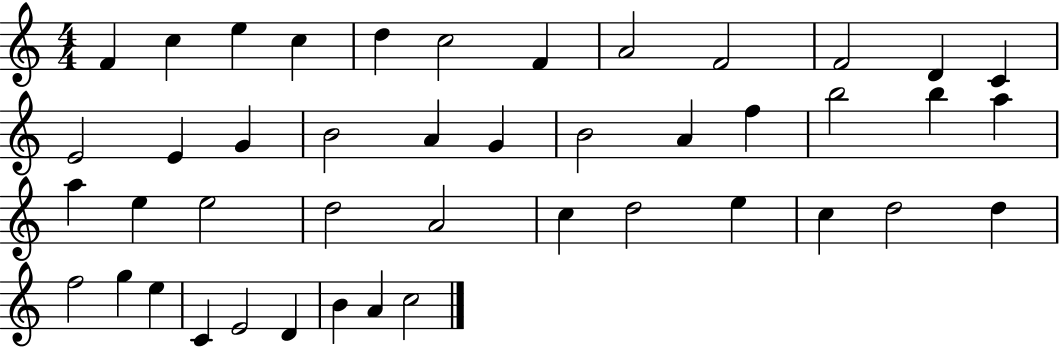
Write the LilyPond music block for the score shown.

{
  \clef treble
  \numericTimeSignature
  \time 4/4
  \key c \major
  f'4 c''4 e''4 c''4 | d''4 c''2 f'4 | a'2 f'2 | f'2 d'4 c'4 | \break e'2 e'4 g'4 | b'2 a'4 g'4 | b'2 a'4 f''4 | b''2 b''4 a''4 | \break a''4 e''4 e''2 | d''2 a'2 | c''4 d''2 e''4 | c''4 d''2 d''4 | \break f''2 g''4 e''4 | c'4 e'2 d'4 | b'4 a'4 c''2 | \bar "|."
}